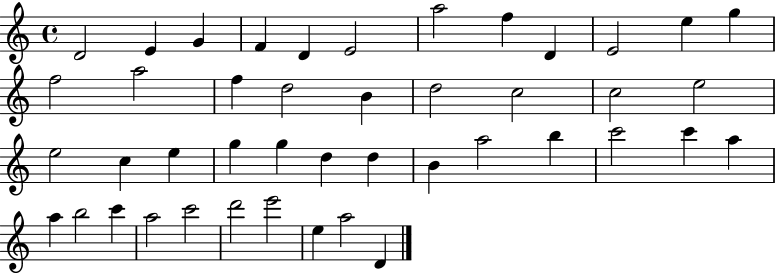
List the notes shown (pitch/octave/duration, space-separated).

D4/h E4/q G4/q F4/q D4/q E4/h A5/h F5/q D4/q E4/h E5/q G5/q F5/h A5/h F5/q D5/h B4/q D5/h C5/h C5/h E5/h E5/h C5/q E5/q G5/q G5/q D5/q D5/q B4/q A5/h B5/q C6/h C6/q A5/q A5/q B5/h C6/q A5/h C6/h D6/h E6/h E5/q A5/h D4/q